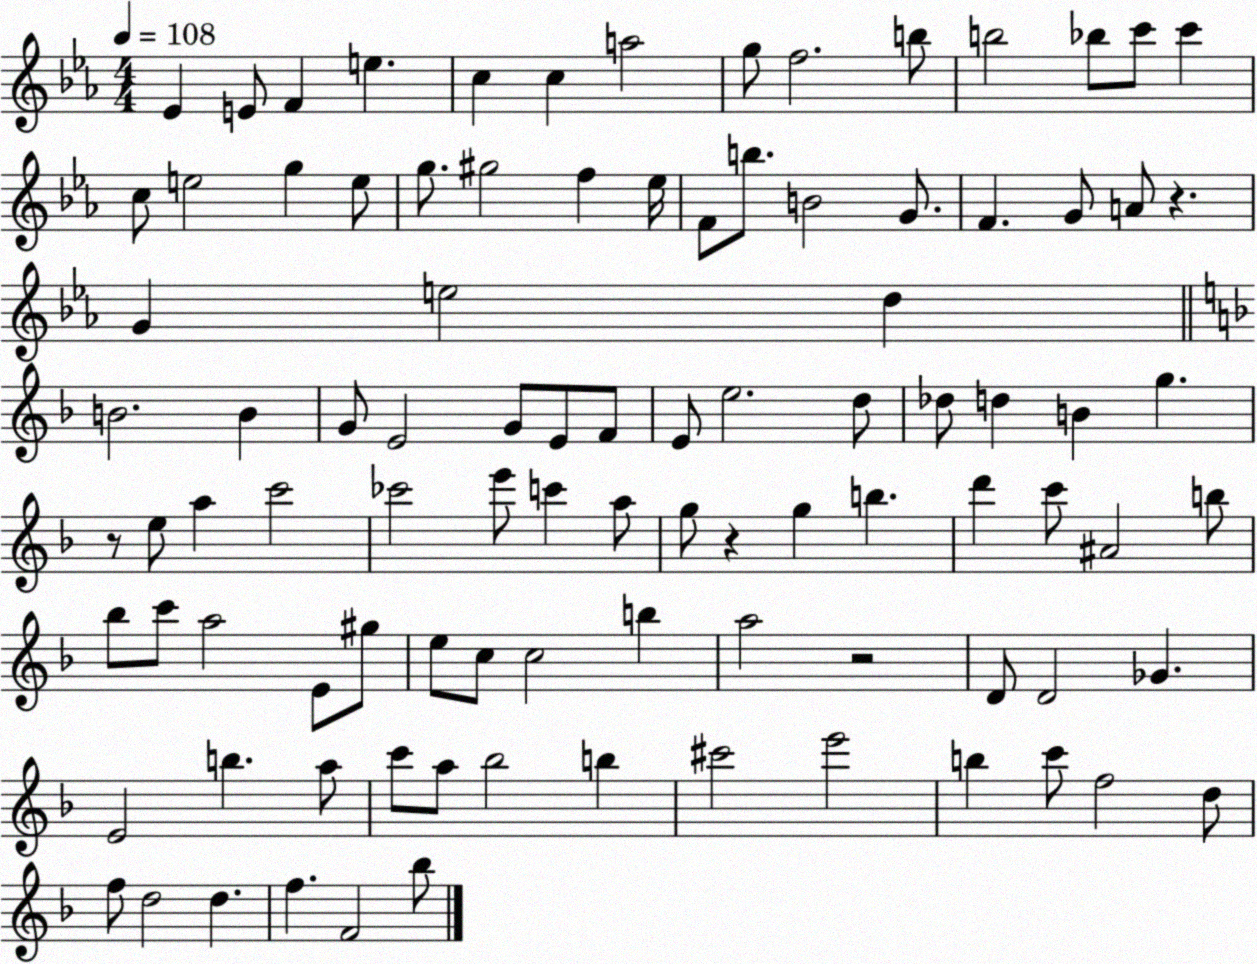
X:1
T:
M:4/4
L:1/8
Q:1/4=108
K:Eb
E2 =E F2 =e3 | c2 c2 =a4 | g f6 =b | =b4 _b c' c'2 |
c =e4 g2 =e | g3/2 ^g4 f2 e/2 | F =b3/2 =B4 G3/2 | F3 G =A z3 |
G2 =e4 d2 ||
K:F
=B6 =B2 | G E4 G E F | E e6 d | _d =d2 =B2 g3 |
z e a2 c'4 | _c'4 e' =c'2 a | g z2 g2 =b3 | d'2 c' ^A4 =b |
b c' a4 E ^g | e c c4 =b2 | a4 z4 | D D4 _G3 |
E4 =b3 a | c' a b4 =b2 | ^c'4 e'4 | =b2 c' f4 d |
f d4 d3 | f3 F4 b |]